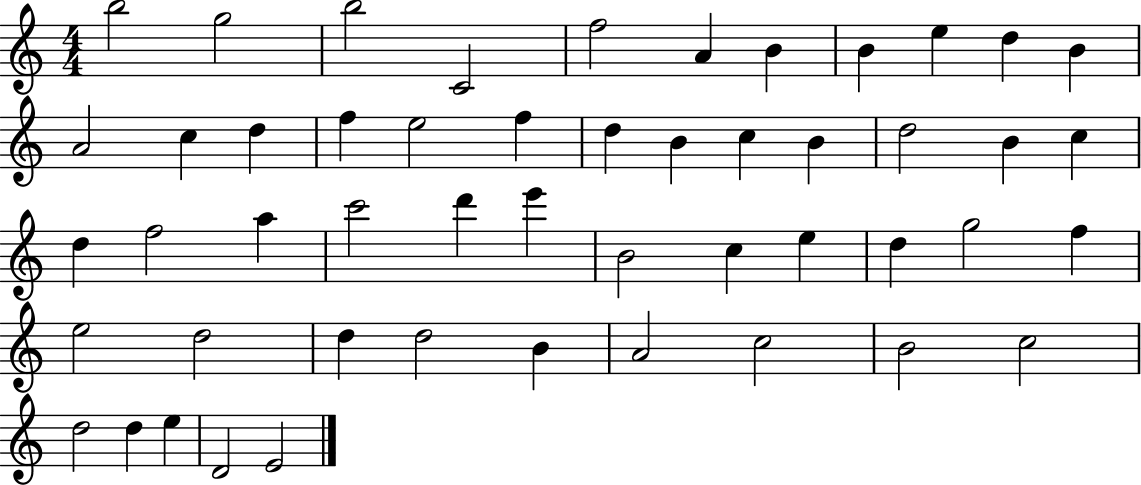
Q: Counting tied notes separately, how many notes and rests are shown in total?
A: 50